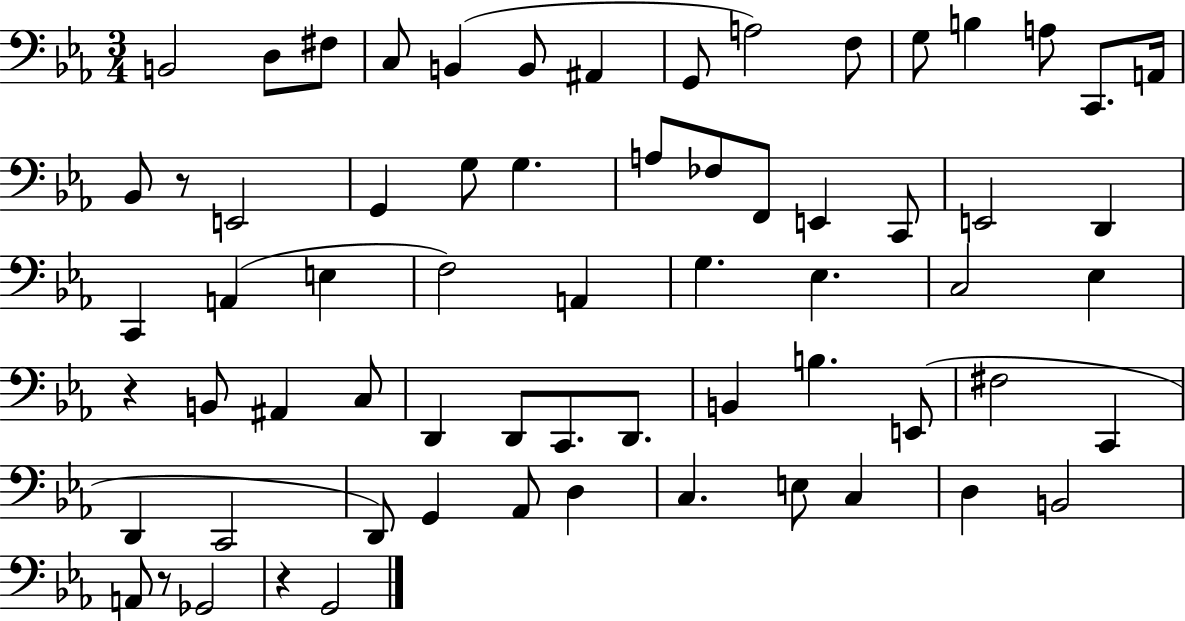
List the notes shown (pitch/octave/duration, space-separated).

B2/h D3/e F#3/e C3/e B2/q B2/e A#2/q G2/e A3/h F3/e G3/e B3/q A3/e C2/e. A2/s Bb2/e R/e E2/h G2/q G3/e G3/q. A3/e Fb3/e F2/e E2/q C2/e E2/h D2/q C2/q A2/q E3/q F3/h A2/q G3/q. Eb3/q. C3/h Eb3/q R/q B2/e A#2/q C3/e D2/q D2/e C2/e. D2/e. B2/q B3/q. E2/e F#3/h C2/q D2/q C2/h D2/e G2/q Ab2/e D3/q C3/q. E3/e C3/q D3/q B2/h A2/e R/e Gb2/h R/q G2/h